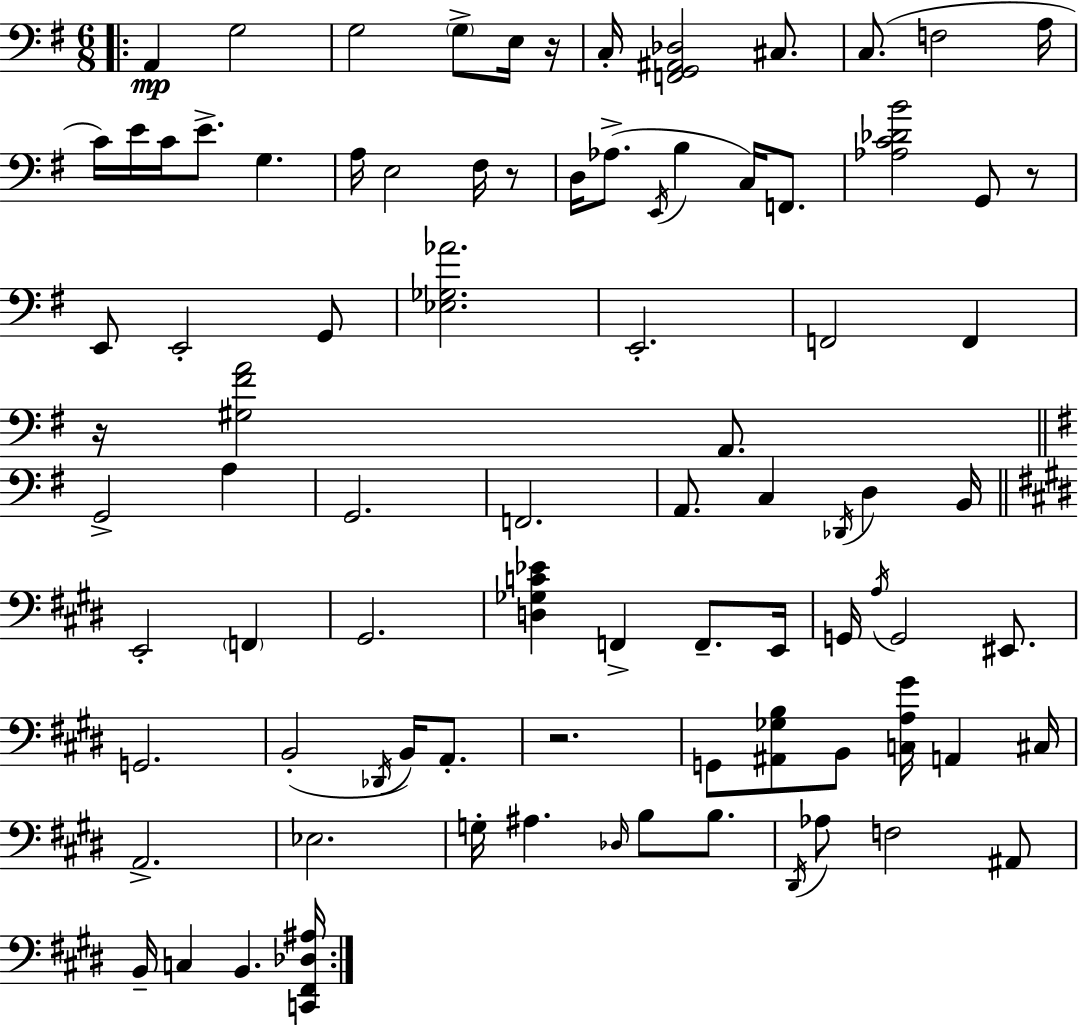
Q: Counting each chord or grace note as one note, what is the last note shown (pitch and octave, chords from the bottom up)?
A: [C2,F#2,Db3,A#3]